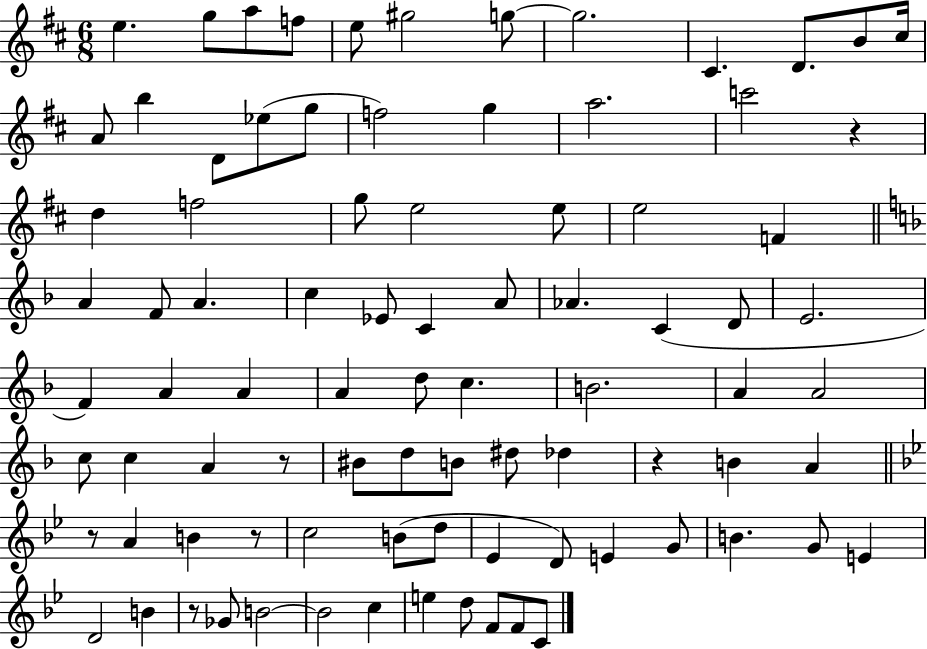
X:1
T:
M:6/8
L:1/8
K:D
e3 g a =f | e ^g4 =g- | g6 | C3 D3/2 B c/2 |
A b2 D (_e g | =f4) g2 | a6 | =c'4 z2 |
d2 =f4 | g e4 e | e4 =F2 ||
K:F
A2 F A3 | c2 _E C2 A | _A3 (C2 D | E6 |
F2) A2 A2 | A2 d c3 | =B6 | A2 A4 |
c c2 A2 z | ^B d =B ^d _d2 | z2 =B2 A2 ||
K:Bb
z A2 =B2 z | c4 (=B d | E2 D) =E2 G | =B3 G =E2 |
D4 =B2 | z _G =B4- | =B4 c2 | =e2 d F F C |]